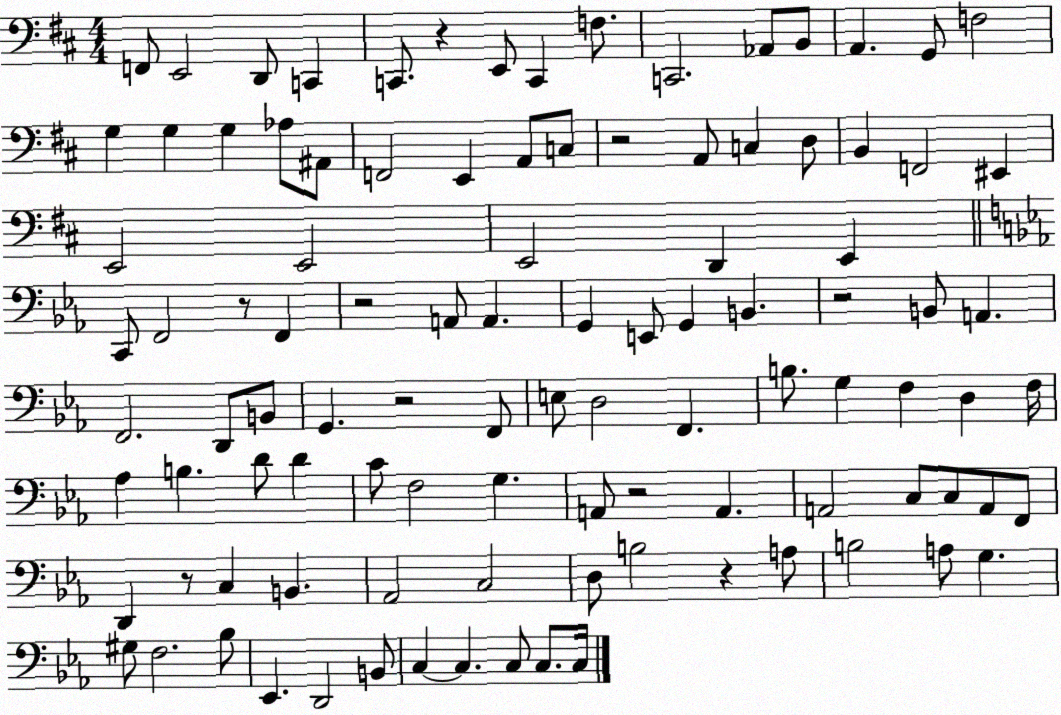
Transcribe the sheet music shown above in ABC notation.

X:1
T:
M:4/4
L:1/8
K:D clef=bass
=F,, E,,4 D,, =C,,2 | =C,,3/2 z2 E,, =C,,2 =F,3/2 | =C,,6 _A,, B,, | A,,3 G,, =F,4 |
G,2 G,2 G,2 _A, ^A,, | =F,,4 E,,2 A,, =C, | z4 A,, =C,2 D, | B,,2 =F,,4 ^E,,2 |
E,,4 E,,4 | E,,4 D,,2 E,,2 ||
K:Eb clef=bass
C,, F,,4 z F,,2 | z4 =A,, =A,,3 | G,,2 =E,, G,,2 =B,,3 | z4 =B,, =A,,3 |
F,,6 D,, =B,, | G,,3 z4 F,, | =E, D,4 F,,3 | =B,3/2 G,2 F,2 D,2 F,/2 |
A,2 =B,3 D D2 | C F,4 G,3 | =A,, z4 =A,,3 | =A,,4 C, C, =A,, F,, |
D,,2 z C,2 =B,,3 | A,,4 C,4 | D, =B,4 z2 =A, | =B,4 =A, G,3 |
^G, F,6 B, | E,,3 D,,4 =B,, | C,2- C,3 C, C,3/2 C,/2 |]